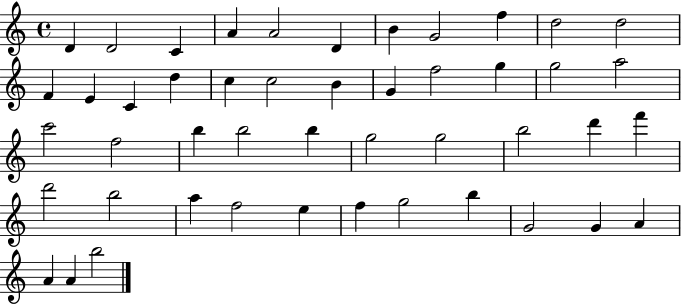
D4/q D4/h C4/q A4/q A4/h D4/q B4/q G4/h F5/q D5/h D5/h F4/q E4/q C4/q D5/q C5/q C5/h B4/q G4/q F5/h G5/q G5/h A5/h C6/h F5/h B5/q B5/h B5/q G5/h G5/h B5/h D6/q F6/q D6/h B5/h A5/q F5/h E5/q F5/q G5/h B5/q G4/h G4/q A4/q A4/q A4/q B5/h